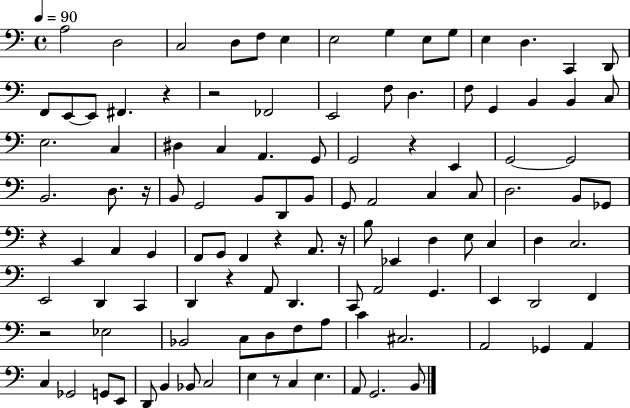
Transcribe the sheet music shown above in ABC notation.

X:1
T:
M:C
L:1/8
Q:1/4=90
K:C clef=bass
A,4 D,4 | C,4 D, F, E,2 | E,4 G,2 E, G, | E,2 D,3 C,,2 D,, |
F,, E,,- E,, ^F,,3 z2 | z4 _F,,4 | E,,4 F, D,3 | F, G,,2 B,,2 B,,2 C, |
E,6 C,2 | ^D,2 C,2 A,,3 G,, | G,,4 z2 E,,2 | G,,4- G,,4 |
B,,6 D,3/2 z/2 | B,, G,,4 B,, D,, B,, | G,, A,,4 C,2 C, | D,6 B,, _G,, |
z2 E,,2 A,,2 G,,2 | F,, G,, F,,2 z2 A,,3/2 z/2 | B, _E,,2 D,2 =E, C,2 | D,2 C,6 |
E,,4 D,,2 C,,2 | D,,2 z2 A,, D,,3 | C,, A,,4 G,,3 | E,,2 D,,4 F,,2 |
z4 _E,4 | _B,,4 C, D, F, A, | C2 ^C,6 | A,,4 _G,,2 A,,2 |
C,2 _G,,4 =G,, E,, | D,, B,,2 _B,, C,4 | E,2 z C,2 E,3 | A,, G,,6 B,, |]